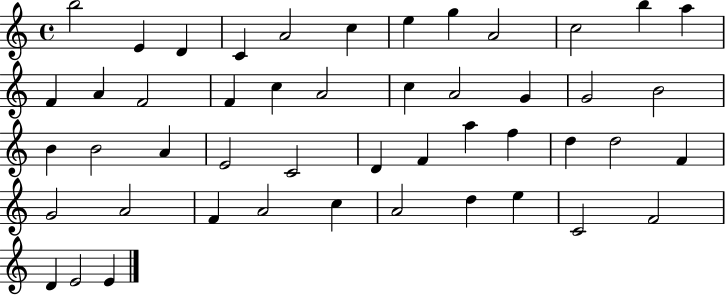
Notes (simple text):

B5/h E4/q D4/q C4/q A4/h C5/q E5/q G5/q A4/h C5/h B5/q A5/q F4/q A4/q F4/h F4/q C5/q A4/h C5/q A4/h G4/q G4/h B4/h B4/q B4/h A4/q E4/h C4/h D4/q F4/q A5/q F5/q D5/q D5/h F4/q G4/h A4/h F4/q A4/h C5/q A4/h D5/q E5/q C4/h F4/h D4/q E4/h E4/q